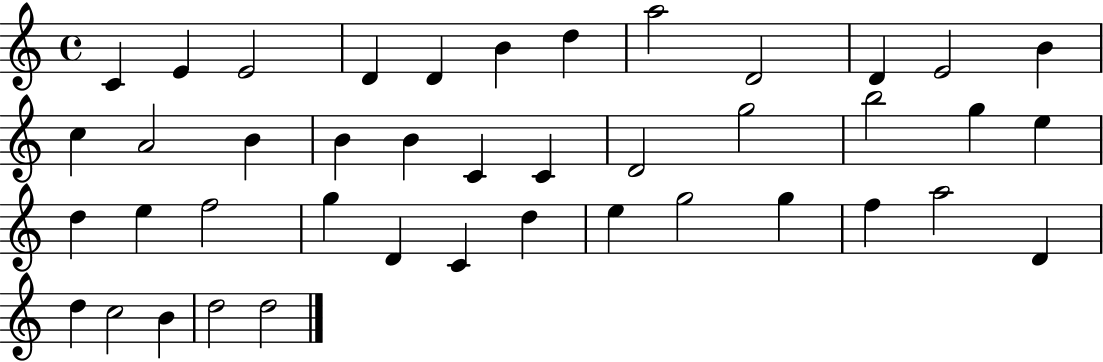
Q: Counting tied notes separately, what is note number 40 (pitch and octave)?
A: B4